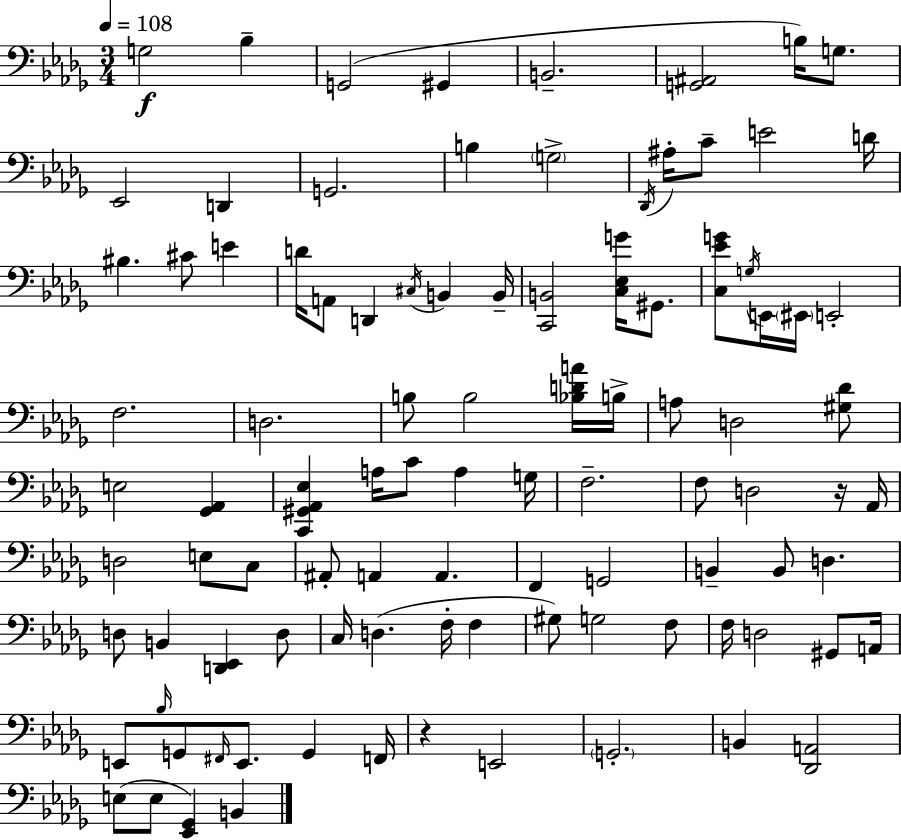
G3/h Bb3/q G2/h G#2/q B2/h. [G2,A#2]/h B3/s G3/e. Eb2/h D2/q G2/h. B3/q G3/h {Db2/s} A#3/s C4/e E4/h D4/s B#3/q. C#4/e E4/q D4/s A2/e D2/q {C#3/s} B2/q B2/s [C2,B2]/h [C3,Eb3,G4]/s G#2/e. [C3,Eb4,G4]/e {G3/s} E2/s E#2/s E2/h F3/h. D3/h. B3/e B3/h [Bb3,D4,A4]/s B3/s A3/e D3/h [G#3,Db4]/e E3/h [Gb2,Ab2]/q [C2,G#2,Ab2,Eb3]/q A3/s C4/e A3/q G3/s F3/h. F3/e D3/h R/s Ab2/s D3/h E3/e C3/e A#2/e A2/q A2/q. F2/q G2/h B2/q B2/e D3/q. D3/e B2/q [D2,Eb2]/q D3/e C3/s D3/q. F3/s F3/q G#3/e G3/h F3/e F3/s D3/h G#2/e A2/s E2/e {Bb3/s} G2/e {F#2/s} E2/e. G2/q F2/s R/q E2/h G2/h. B2/q [Db2,A2]/h E3/e E3/e [Eb2,Gb2]/q B2/q